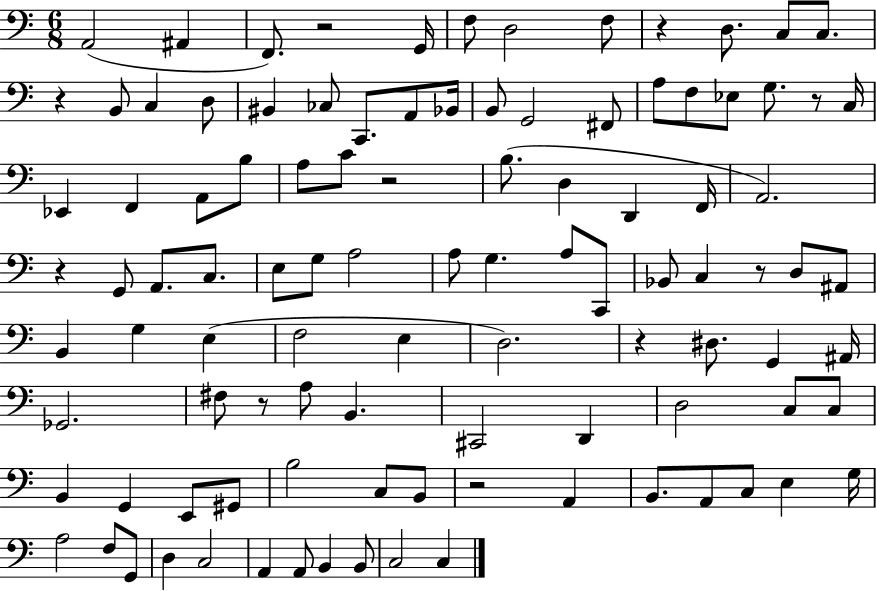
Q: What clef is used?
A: bass